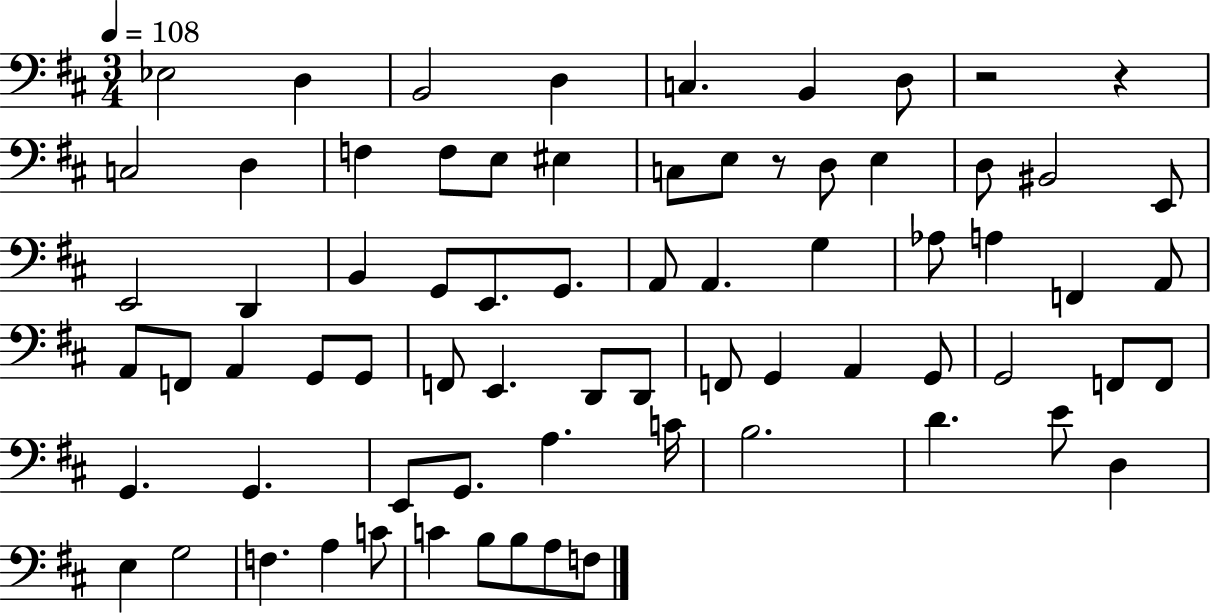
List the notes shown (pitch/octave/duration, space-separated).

Eb3/h D3/q B2/h D3/q C3/q. B2/q D3/e R/h R/q C3/h D3/q F3/q F3/e E3/e E#3/q C3/e E3/e R/e D3/e E3/q D3/e B#2/h E2/e E2/h D2/q B2/q G2/e E2/e. G2/e. A2/e A2/q. G3/q Ab3/e A3/q F2/q A2/e A2/e F2/e A2/q G2/e G2/e F2/e E2/q. D2/e D2/e F2/e G2/q A2/q G2/e G2/h F2/e F2/e G2/q. G2/q. E2/e G2/e. A3/q. C4/s B3/h. D4/q. E4/e D3/q E3/q G3/h F3/q. A3/q C4/e C4/q B3/e B3/e A3/e F3/e